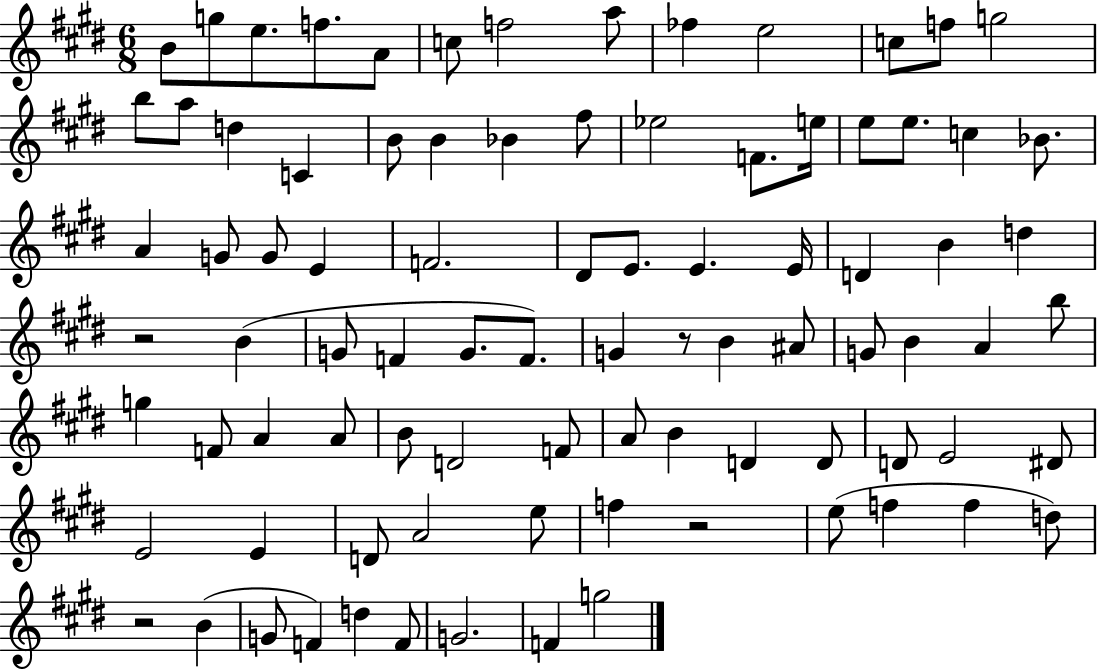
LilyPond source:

{
  \clef treble
  \numericTimeSignature
  \time 6/8
  \key e \major
  b'8 g''8 e''8. f''8. a'8 | c''8 f''2 a''8 | fes''4 e''2 | c''8 f''8 g''2 | \break b''8 a''8 d''4 c'4 | b'8 b'4 bes'4 fis''8 | ees''2 f'8. e''16 | e''8 e''8. c''4 bes'8. | \break a'4 g'8 g'8 e'4 | f'2. | dis'8 e'8. e'4. e'16 | d'4 b'4 d''4 | \break r2 b'4( | g'8 f'4 g'8. f'8.) | g'4 r8 b'4 ais'8 | g'8 b'4 a'4 b''8 | \break g''4 f'8 a'4 a'8 | b'8 d'2 f'8 | a'8 b'4 d'4 d'8 | d'8 e'2 dis'8 | \break e'2 e'4 | d'8 a'2 e''8 | f''4 r2 | e''8( f''4 f''4 d''8) | \break r2 b'4( | g'8 f'4) d''4 f'8 | g'2. | f'4 g''2 | \break \bar "|."
}